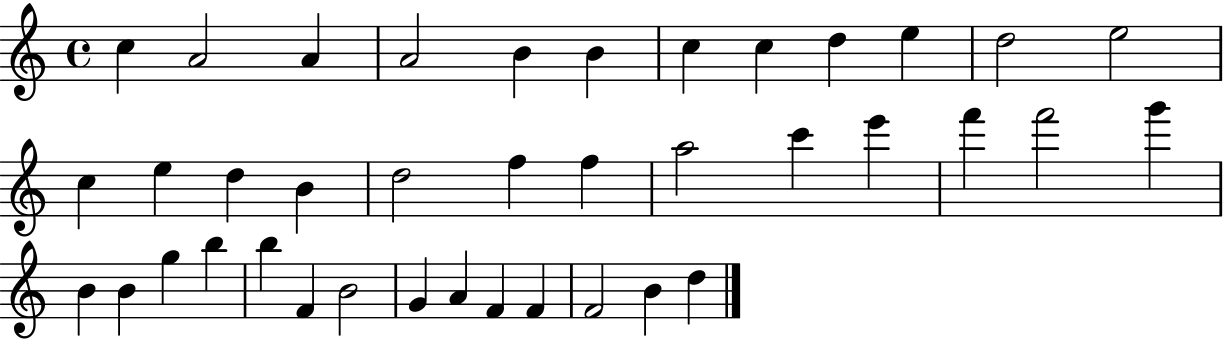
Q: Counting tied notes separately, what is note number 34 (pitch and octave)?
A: A4